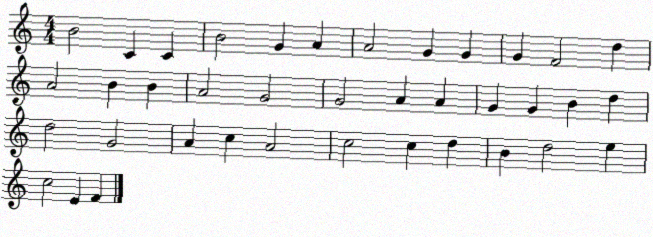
X:1
T:
M:4/4
L:1/8
K:C
B4 C2 C2 | B4 G2 A2 | A4 G2 G2 | G2 F4 d2 |
A4 B2 B2 | A4 G4 | G4 A2 A2 | G2 G2 B2 d2 |
d4 G4 | A2 c2 A4 | c4 c2 d2 | B2 d4 e2 |
c4 E2 F2 |]